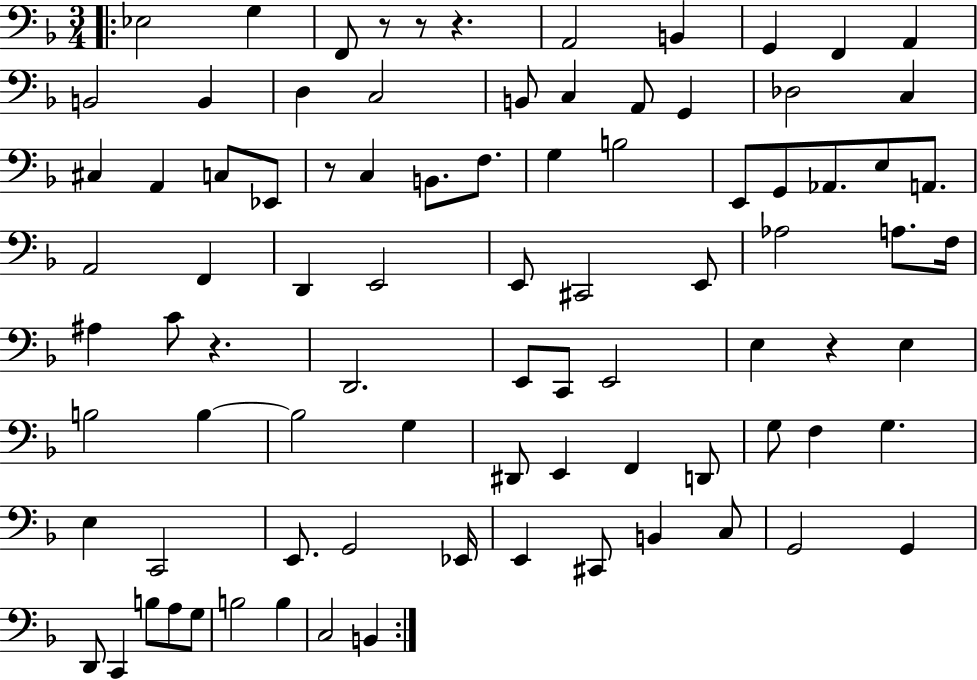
X:1
T:
M:3/4
L:1/8
K:F clef=bass
|: _E,4 G,2 | F,, z z z3 | A,,4 =B,,2 | G,,2 F,,2 A,,2 |
=B,,4 =B,,2 | D,2 C,4 | =B,, C,2 A,, G,,2 | _D,4 C,2 |
^C,2 A,,2 =C, _E,, | z C,2 =B,,3/2 F,3/2 | G,2 =B,4 | E,, G,, _A,,3/2 E, =A,,3/2 |
A,,4 F,,2 | D,,2 E,,4 | E,, ^C,,4 E,, | _A,4 =A,3/2 F,/2 |
^A,2 C z3 | D,,6 | E,, C,, E,,4 | E,2 z2 E,2 |
=B,4 =B,2- | =B,4 G,2 | ^D,, E,,2 F,,2 =D,, | G, F,2 G,3 |
E,2 C,,4 | E,,3/2 G,,4 _E,,/2 | E,,2 ^C,, =B,,2 =C, | G,,4 G,,2 |
D,, C,,2 =B, A, G, | =B,4 =B,2 | C,4 =B,,2 :|